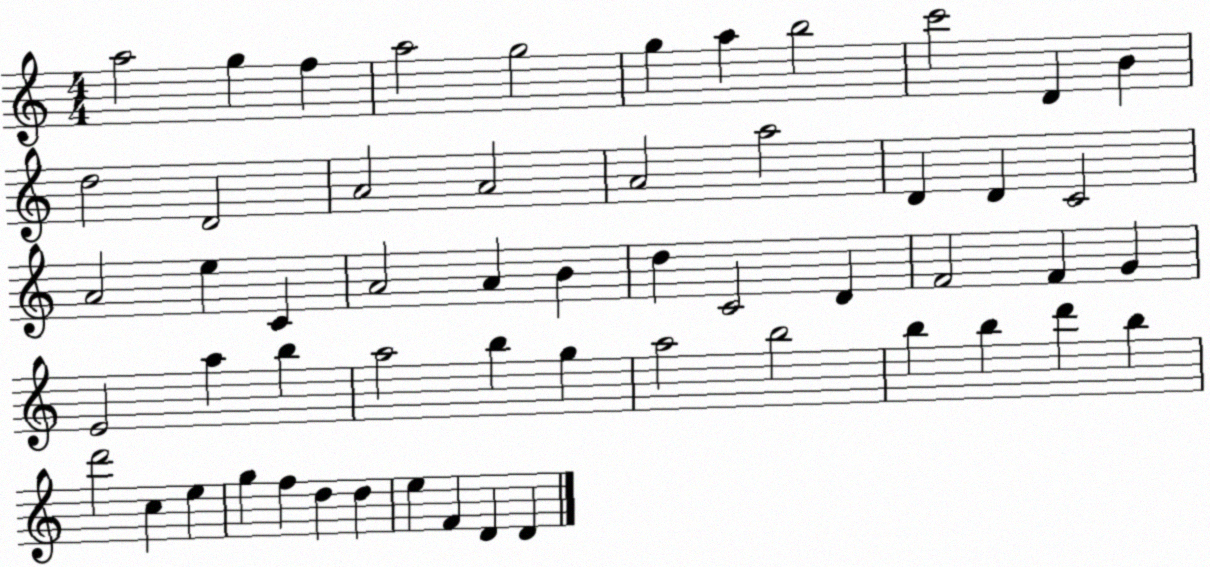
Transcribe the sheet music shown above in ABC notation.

X:1
T:
M:4/4
L:1/8
K:C
a4 g2 f2 | a4 g4 | g2 a2 b4 | c'4 D2 B2 |
d4 D4 | A4 A4 | A4 a4 | D2 D2 C4 |
A4 e2 C2 | A4 A2 B2 | d2 C4 D2 | F4 F2 G2 |
E4 a2 b2 | a4 b2 g2 | a4 b4 | b2 b2 d'2 b2 |
d'4 c2 e2 | g2 f2 d2 d2 | e2 F2 D2 D2 |]